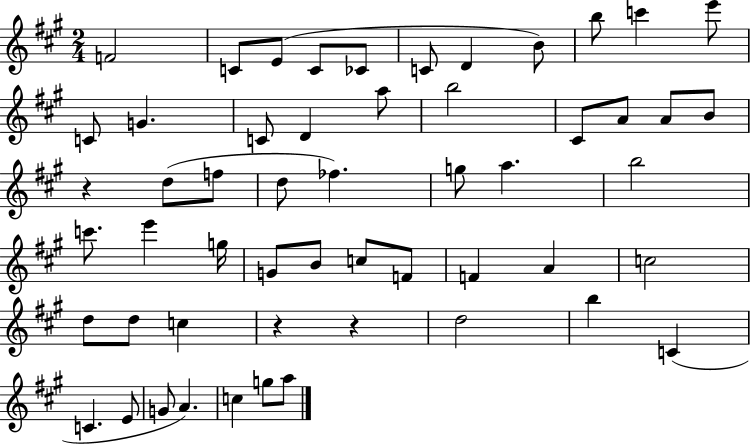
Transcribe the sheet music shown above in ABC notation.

X:1
T:
M:2/4
L:1/8
K:A
=F4 | =C (E =C _C | =C D2 B) | b =c'2 e' |
=C =G3 | =C D2 a | b4 | C A A B |
z2 (d =f | d _f3) | =g a3 | b4 |
=c'3/2 e'2 =g/2 | =G B =c =F | =F2 A2 | =c4 |
d d =c2 | z2 z2 | d4 | b2 (=C2 |
=C3 E | =G A3) | =c2 =g a |]